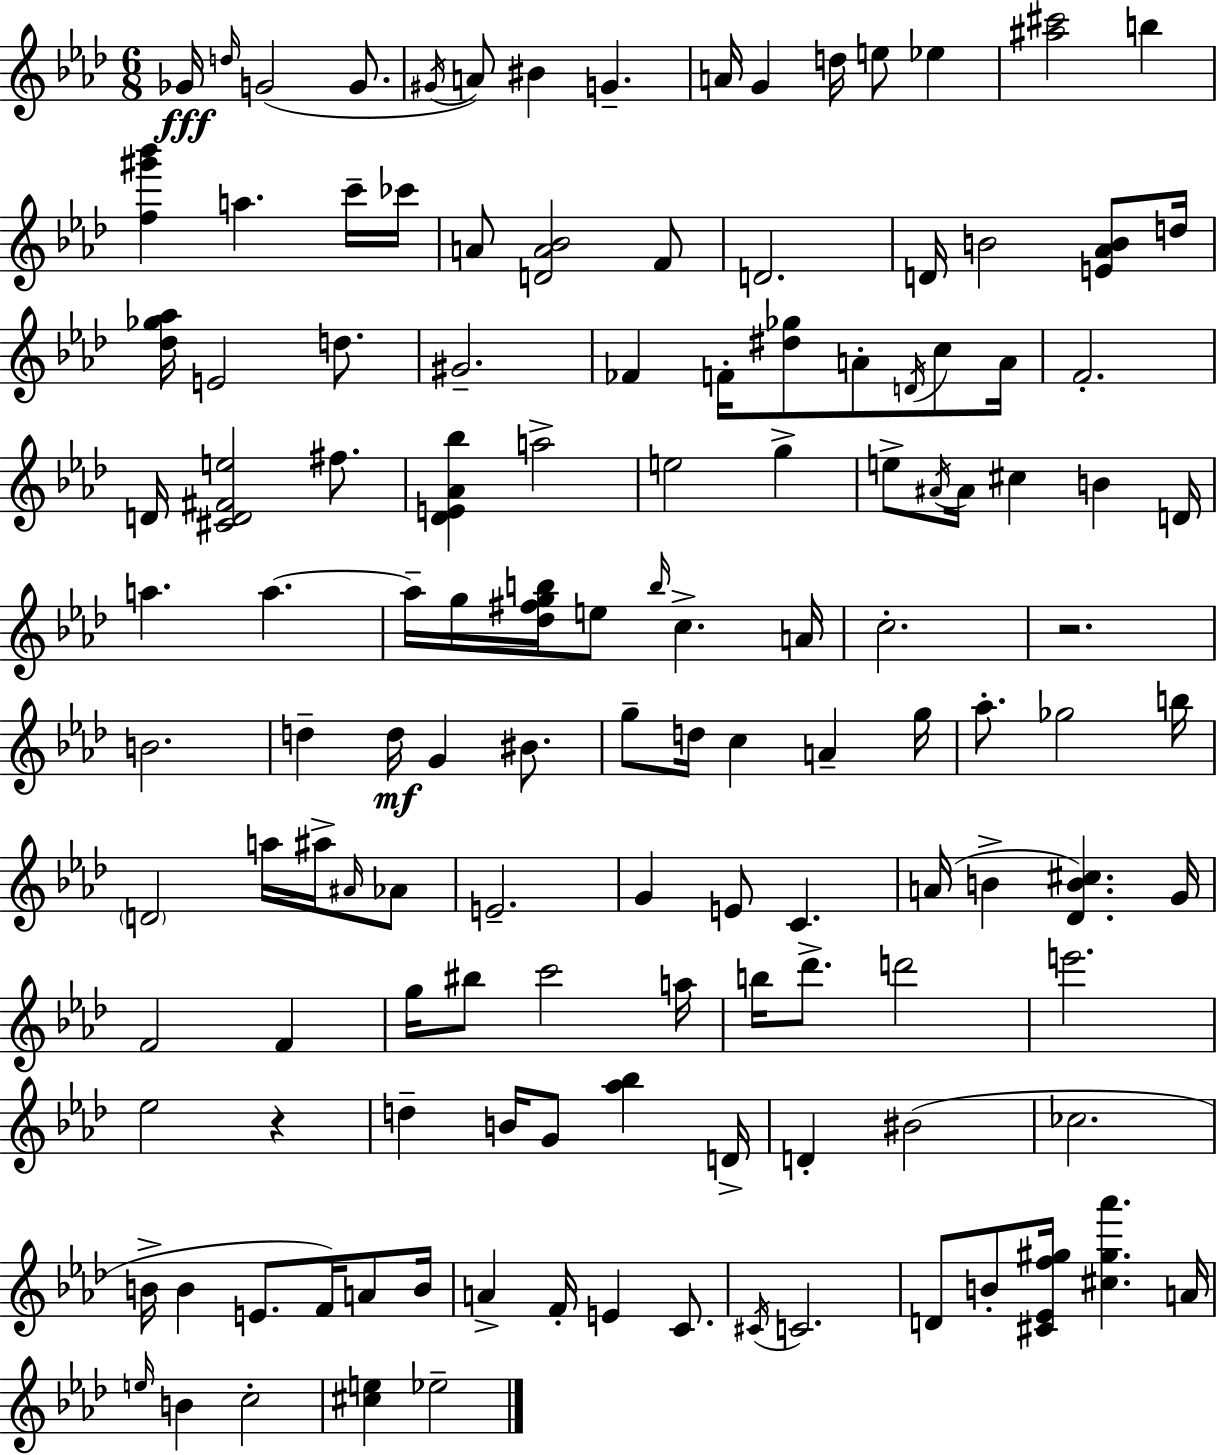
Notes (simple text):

Gb4/s {D5/s} G4/h G4/e. {G#4/s} A4/e B#4/q G4/q. A4/s G4/q D5/s E5/e Eb5/q [A#5,C#6]/h B5/q [F5,G#6,Bb6]/q A5/q. C6/s Cb6/s A4/e [D4,A4,Bb4]/h F4/e D4/h. D4/s B4/h [E4,Ab4,B4]/e D5/s [Db5,Gb5,Ab5]/s E4/h D5/e. G#4/h. Fb4/q F4/s [D#5,Gb5]/e A4/e {D4/s} C5/e A4/s F4/h. D4/s [C#4,D4,F#4,E5]/h F#5/e. [Db4,E4,Ab4,Bb5]/q A5/h E5/h G5/q E5/e {A#4/s} A#4/s C#5/q B4/q D4/s A5/q. A5/q. A5/s G5/s [Db5,F#5,G5,B5]/s E5/e {B5/s} C5/q. A4/s C5/h. R/h. B4/h. D5/q D5/s G4/q B#4/e. G5/e D5/s C5/q A4/q G5/s Ab5/e. Gb5/h B5/s D4/h A5/s A#5/s {A#4/s} Ab4/e E4/h. G4/q E4/e C4/q. A4/s B4/q [Db4,B4,C#5]/q. G4/s F4/h F4/q G5/s B#5/e C6/h A5/s B5/s Db6/e. D6/h E6/h. Eb5/h R/q D5/q B4/s G4/e [Ab5,Bb5]/q D4/s D4/q B#4/h Cb5/h. B4/s B4/q E4/e. F4/s A4/e B4/s A4/q F4/s E4/q C4/e. {C#4/s} C4/h. D4/e B4/e [C#4,Eb4,F5,G#5]/s [C#5,G#5,Ab6]/q. A4/s {E5/s} B4/q C5/h [C#5,E5]/q Eb5/h